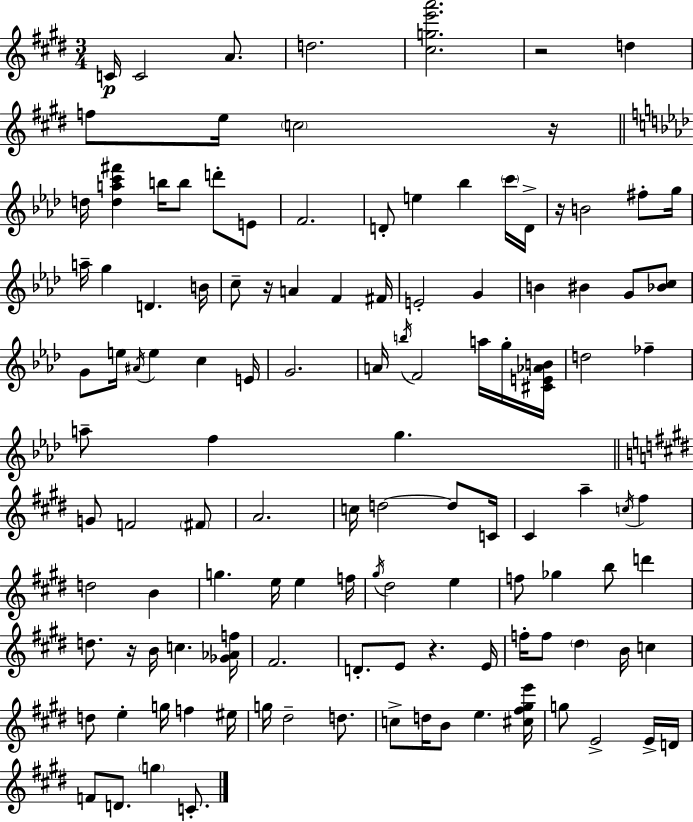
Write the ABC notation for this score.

X:1
T:
M:3/4
L:1/8
K:E
!p!=C/2 =C4 A3/2 | =d6 | [c=ge'a']6 | z4 =d2 |
=f e/2 =c4 z/2 ||
K:Ab
=d/2 [=d=ac'^f']2 =b/2 =b .=d' =E | F6 | .=D =e2 b2 c'/2 !accent!=D/2 | z/2 =B4 .^f g/2 |
!tenuto!=a/2 g2 =D3 =B/2 | !tenuto!c z/2 =A2 F2 ^F/2 | .=E4 G2 | =B2 ^B2 G [_Bc] |
G =e/2 {/^A/2} =e2 c2 =E/2 | G6 | =A/2 {/=b/2} F4 =a/2 .g/2 [^C=E_A=B]/2 | =d4 !tenuto!_f2 |
!tenuto!=a f2 g3 ||
K:E
=G =F4 ^F | A6 | =c/2 =d4- =d =C/2 | C2 !tenuto!a2 {/=c/2} f2 |
=d4 B2 | =g3 e/2 e2 =f/2 | {/g/2} d4 e2 | =f _g2 b =d'2 |
=d3/2 z/2 B/2 =c3 [_G_A=f]/2 | F6 | .=D3/2 E z3 E/2 | .=f/2 =f d2 B/2 =c2 |
=d .e2 =g/2 =f2 ^e/2 | =g/2 !tenuto!d4 =d3/2 | !accent!=c =d/2 B e3 [^cfge']/2 | =g !accent!E4 !accent!E/2 =D/2 |
=F =D3/2 =g2 .=C3/2 |]